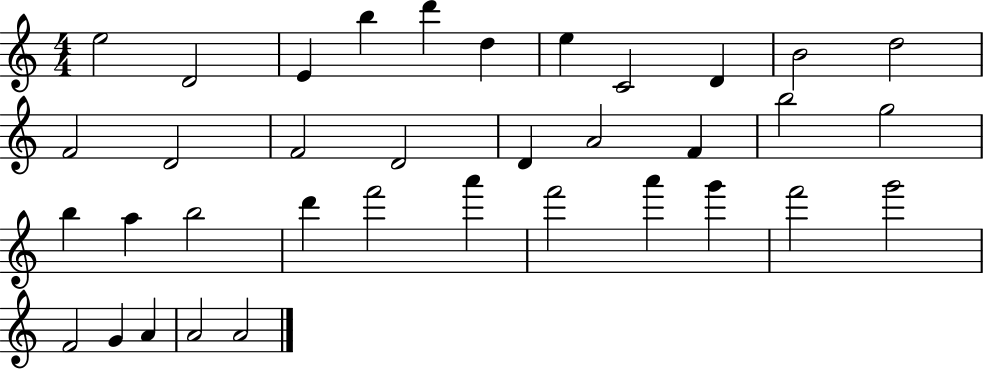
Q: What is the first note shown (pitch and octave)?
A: E5